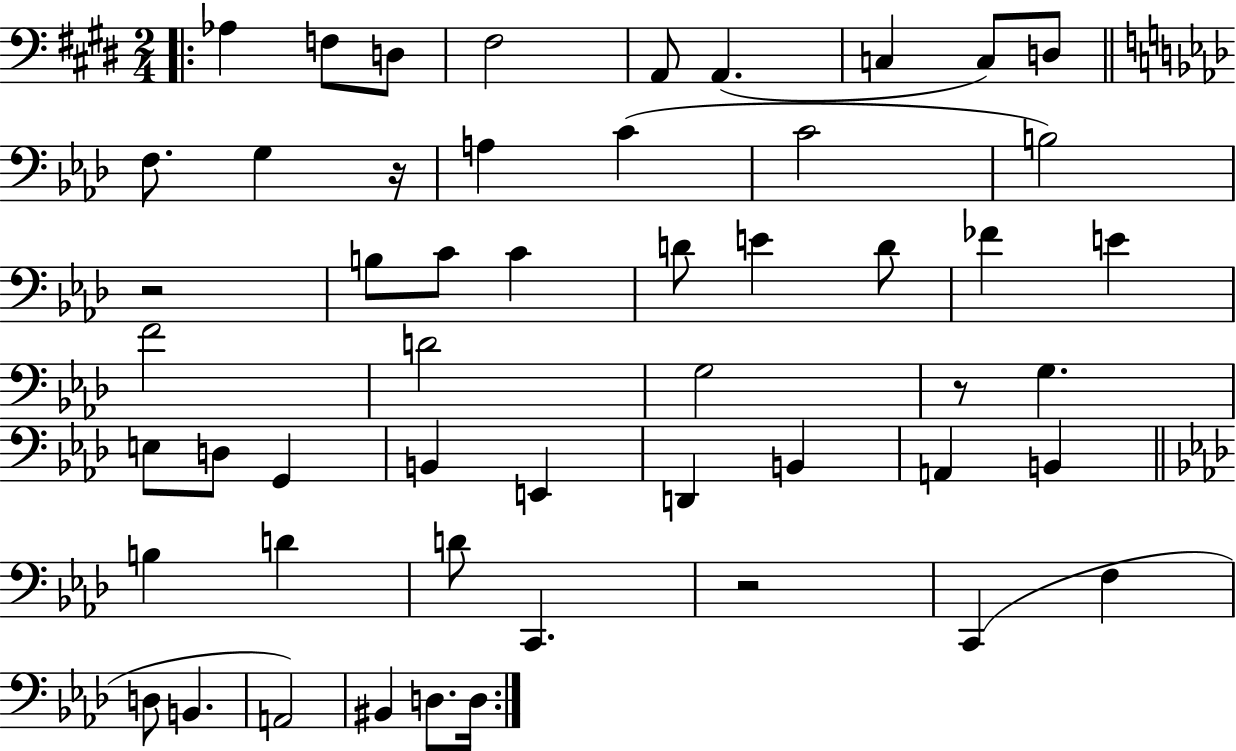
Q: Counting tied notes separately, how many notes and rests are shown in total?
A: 52